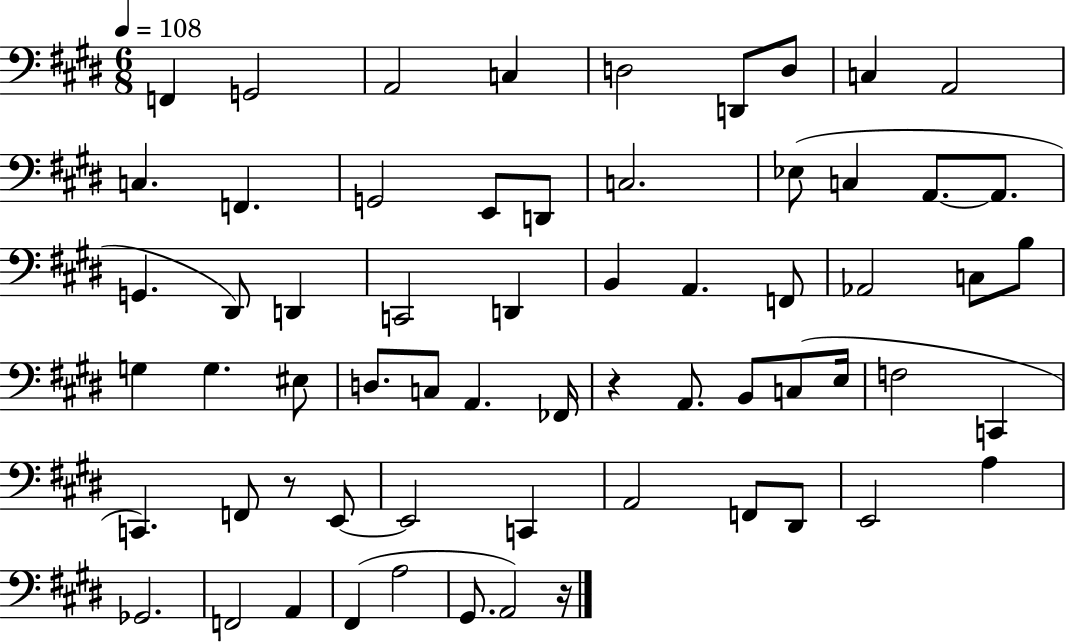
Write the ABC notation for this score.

X:1
T:
M:6/8
L:1/8
Q:1/4=108
K:E clef=bass
=F,,2 =G,,4 | A,,4 =C,2 | =D,4 =D,, =D, | =C,2 A,,4 |
=C,3 =F,,3 | =G,,4 E,, =D,, | =C,6 | (_E, =C,2 A,,3/2- A,,3/2 |
=G,,3 D,,) =D,,2 | =C,,4 =D,,2 | B,,2 A,,3 =F,, | _A,,4 =C, B, |
=G,2 =G,3 ^E, | =D,3/2 =C, A,,3 _F,,/2 | z2 A,,3/2 B,, (=C, E,/2 | =F,4 =C,,2 |
=C,,3) =F,, z E,,- | E,,4 =C,,2 | A,,4 =F,, D,, | E,,4 A,2 |
_G,,6 | =F,,4 A,,2 | (F,,2 A,4 | G,,3/2 A,,4) z/2 |]